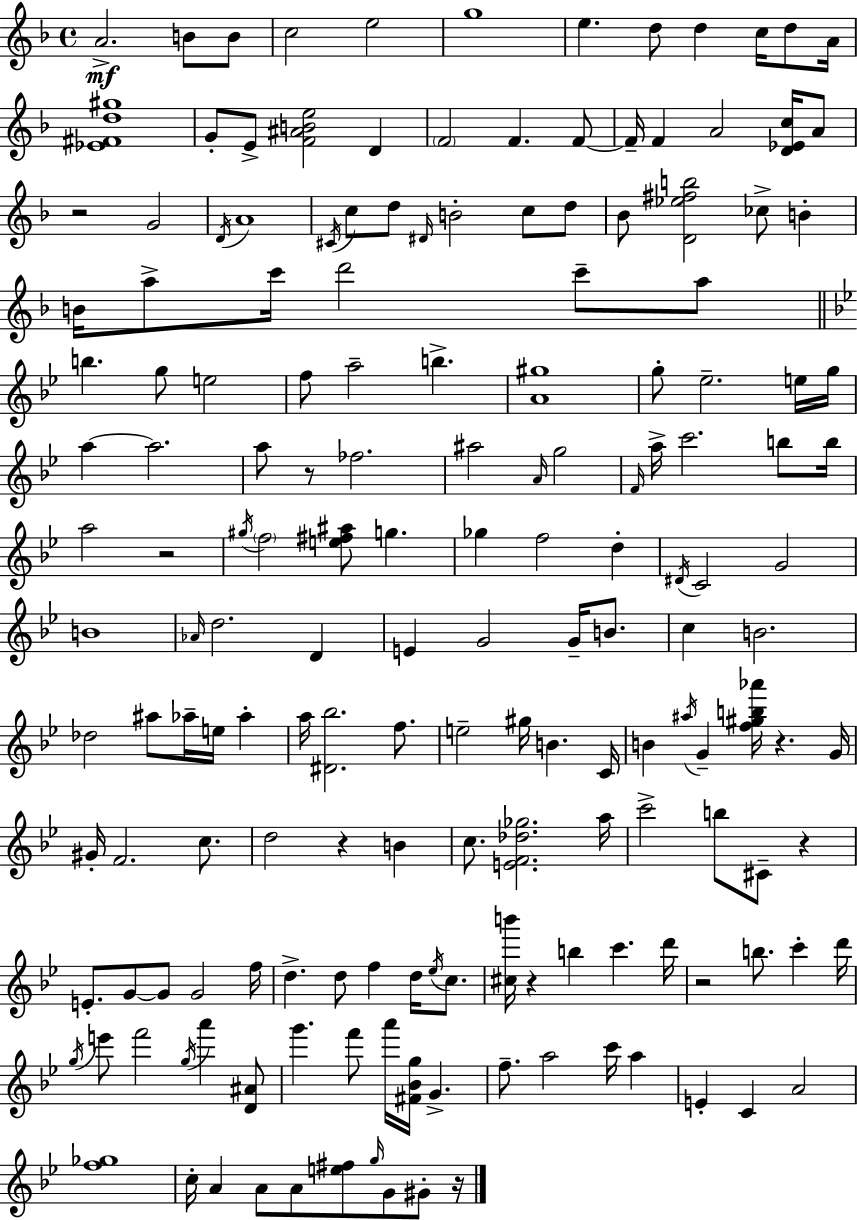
{
  \clef treble
  \time 4/4
  \defaultTimeSignature
  \key f \major
  a'2.->\mf b'8 b'8 | c''2 e''2 | g''1 | e''4. d''8 d''4 c''16 d''8 a'16 | \break <ees' fis' d'' gis''>1 | g'8-. e'8-> <f' ais' b' e''>2 d'4 | \parenthesize f'2 f'4. f'8~ | f'16-- f'4 a'2 <d' ees' c''>16 a'8 | \break r2 g'2 | \acciaccatura { d'16 } a'1 | \acciaccatura { cis'16 } c''8 d''8 \grace { dis'16 } b'2-. c''8 d''8 | bes'8 <d' ees'' fis'' b''>2 ces''8-> b'4-. | \break b'16 a''8-> c'''16 d'''2 c'''8-- a''8 | \bar "||" \break \key bes \major b''4. g''8 e''2 | f''8 a''2-- b''4.-> | <a' gis''>1 | g''8-. ees''2.-- e''16 g''16 | \break a''4~ a''2. | a''8 r8 fes''2. | ais''2 \grace { a'16 } g''2 | \grace { f'16 } a''16-> c'''2. b''8 b''16 | \break a''2 r2 | \acciaccatura { gis''16 } \parenthesize f''2 <e'' fis'' ais''>8 g''4. | ges''4 f''2 d''4-. | \acciaccatura { dis'16 } c'2 g'2 | \break b'1 | \grace { aes'16 } d''2. d'4 | e'4 g'2 g'16-- b'8. | c''4 b'2. | \break des''2 ais''8 aes''16-- e''16 aes''4-. | a''16 <dis' bes''>2. f''8. | e''2-- gis''16 b'4. c'16 | b'4 \acciaccatura { ais''16 } g'4-- <f'' gis'' b'' aes'''>16 r4. g'16 | \break gis'16-. f'2. c''8. | d''2 r4 b'4 | c''8. <e' f' des'' ges''>2. a''16 | c'''2-> b''8 cis'8-- r4 | \break e'8.-. g'8~ g'8 g'2 f''16 | d''4.-> d''8 f''4 d''16 \acciaccatura { ees''16 } c''8. | <cis'' b'''>16 r4 b''4 c'''4. d'''16 | r2 b''8. c'''4-. d'''16 | \break \acciaccatura { g''16 } e'''8 f'''2 \acciaccatura { g''16 } a'''4 <d' ais'>8 | g'''4. f'''8 a'''16 <fis' bes' g''>16 g'4.-> | f''8.-- a''2 c'''16 a''4 | e'4-. c'4 a'2 | \break <f'' ges''>1 | c''16-. a'4 a'8 a'8 <e'' fis''>8 \grace { g''16 } g'8 gis'8-. r16 | \bar "|."
}